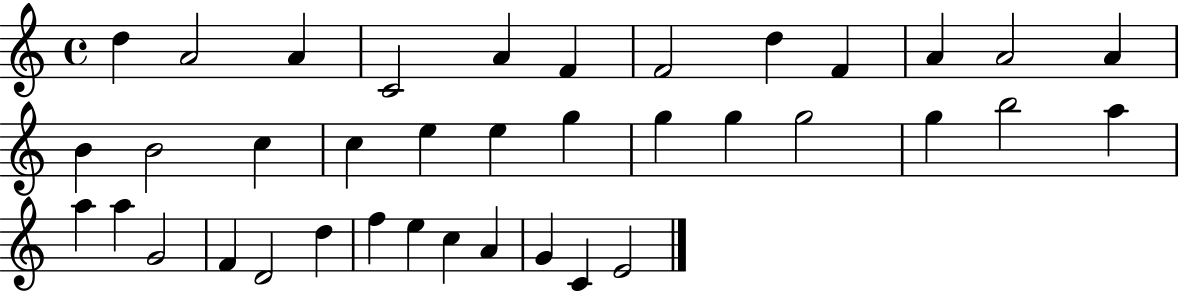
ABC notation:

X:1
T:
M:C
L:1/8
K:C
d2 A4 A2 | C4 A2 F2 | F4 d2 F2 | A2 A4 A2 |
B2 B4 c2 | c2 e2 e2 g2 | g2 g2 g4 | g2 b4 a2 |
a2 a2 G4 | F2 D4 d2 | f2 e2 c2 A2 | G2 C2 E4 |]